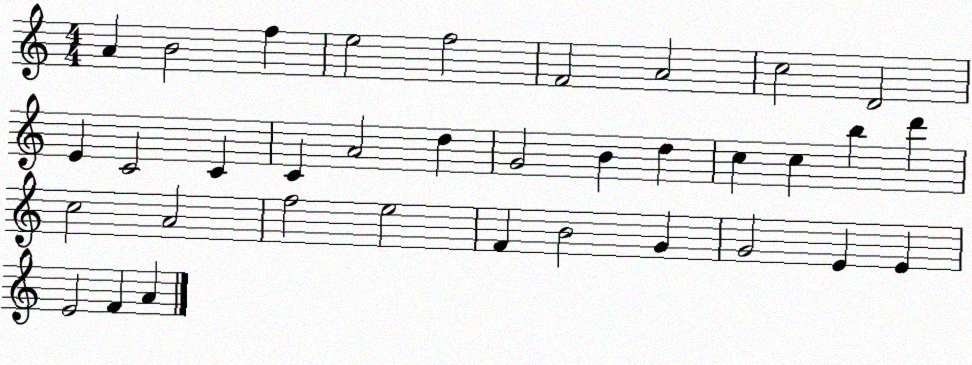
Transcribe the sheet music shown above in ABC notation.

X:1
T:
M:4/4
L:1/8
K:C
A2 B4 f2 | e4 f4 | F4 A4 | c4 D4 |
E2 C4 C2 | C2 A4 d2 | G4 B2 d2 | c2 c2 b2 d'2 |
c4 A4 | f4 e4 | F2 B4 G2 | G4 E2 E2 |
E4 F2 A2 |]